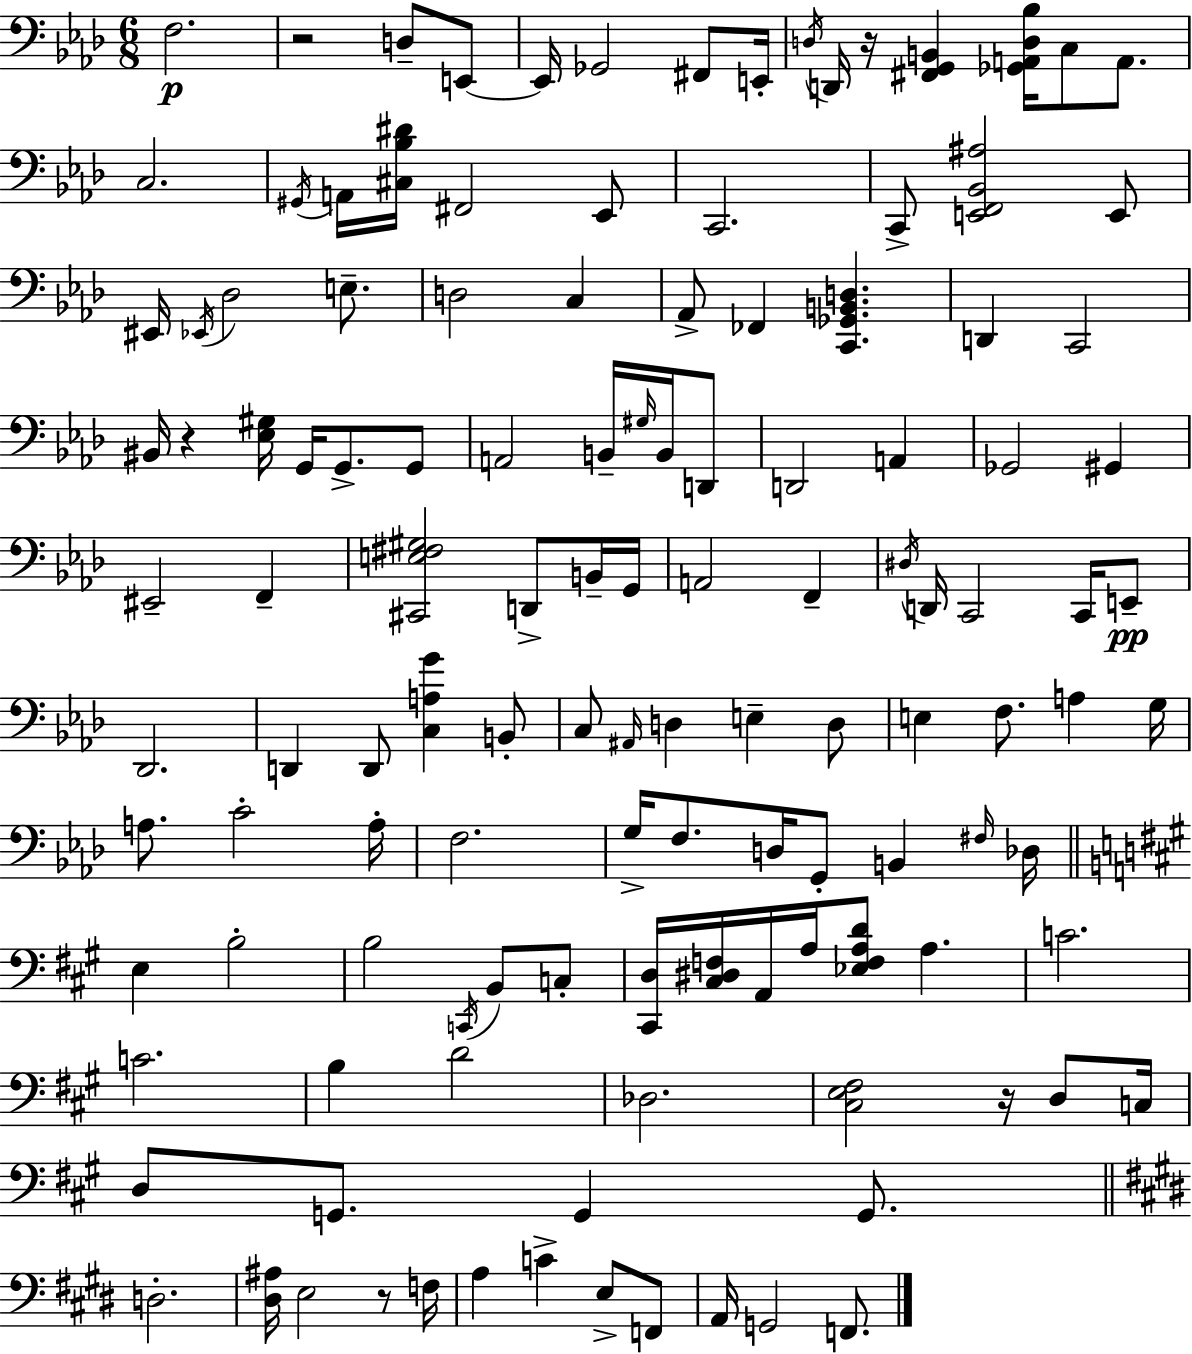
F3/h. R/h D3/e E2/e E2/s Gb2/h F#2/e E2/s {D3/s} D2/s R/s [F#2,G2,B2]/q [Gb2,A2,D3,Bb3]/s C3/e A2/e. C3/h. {G#2/s} A2/s [C#3,Bb3,D#4]/s F#2/h Eb2/e C2/h. C2/e [E2,F2,Bb2,A#3]/h E2/e E#2/s {Eb2/s} Db3/h E3/e. D3/h C3/q Ab2/e Fb2/q [C2,Gb2,B2,D3]/q. D2/q C2/h B#2/s R/q [Eb3,G#3]/s G2/s G2/e. G2/e A2/h B2/s {G#3/s} B2/s D2/e D2/h A2/q Gb2/h G#2/q E#2/h F2/q [C#2,E3,F#3,G#3]/h D2/e B2/s G2/s A2/h F2/q {D#3/s} D2/s C2/h C2/s E2/e Db2/h. D2/q D2/e [C3,A3,G4]/q B2/e C3/e {A#2/s} D3/q E3/q D3/e E3/q F3/e. A3/q G3/s A3/e. C4/h A3/s F3/h. G3/s F3/e. D3/s G2/e B2/q {F#3/s} Db3/s E3/q B3/h B3/h {C2/s} B2/e C3/e [C#2,D3]/s [C#3,D#3,F3]/s A2/s A3/s [Eb3,F3,A3,D4]/e A3/q. C4/h. C4/h. B3/q D4/h Db3/h. [C#3,E3,F#3]/h R/s D3/e C3/s D3/e G2/e. G2/q G2/e. D3/h. [D#3,A#3]/s E3/h R/e F3/s A3/q C4/q E3/e F2/e A2/s G2/h F2/e.